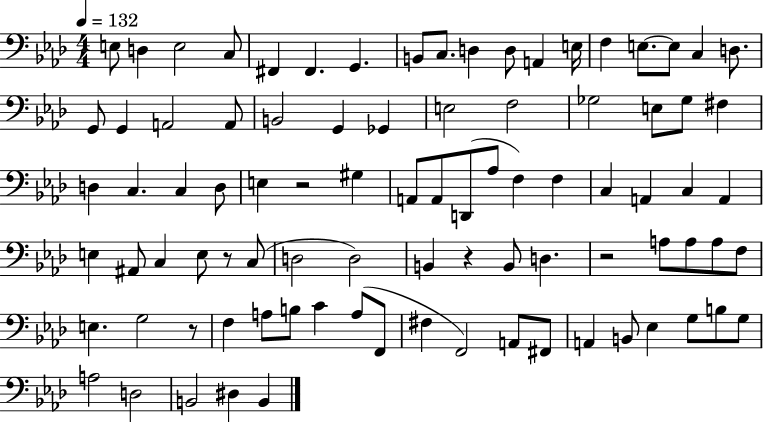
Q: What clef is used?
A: bass